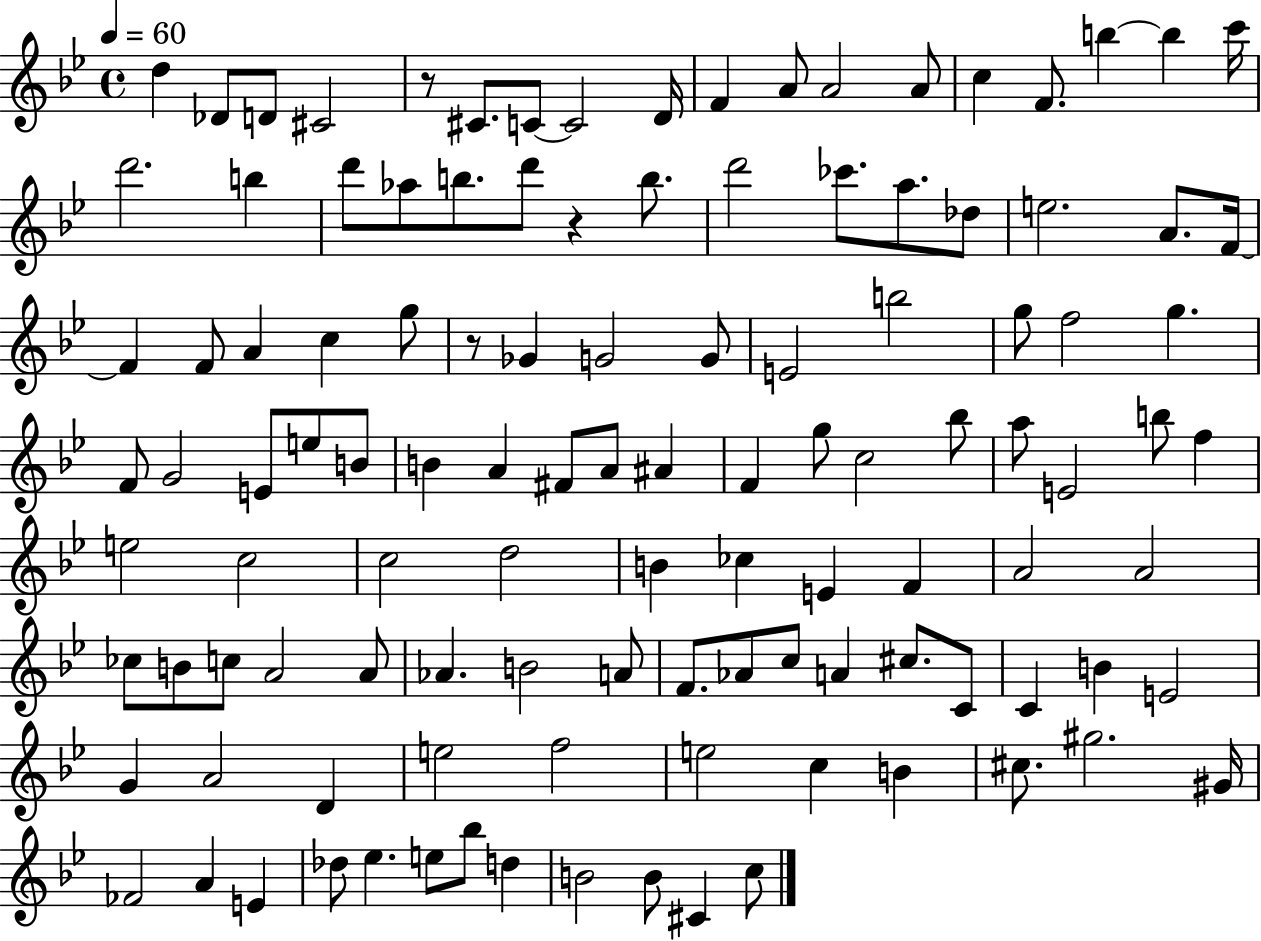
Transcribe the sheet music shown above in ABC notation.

X:1
T:
M:C
L:1/8
Q:1/4=60
K:Bb
d2 _D =D ^C4 | z ^C3/2 =C- =C4 D/2 | F2 A A4 A | c2 F3/2 =b2- =b2 c'/2 |
d'6 =b2 | d' _a =b3/2 d' z2 =b3/2 | d'4 _c'3/2 a3/2 _d | =e6 A3/2 F/2- |
F2 F A2 c2 g | z _G2 =G4 =G | =E4 =b4 | g f4 g3 |
F G4 =E =e =B | =B2 A2 ^F A ^A2 | F2 g c4 b | a =E4 =b f2 |
=e4 c4 | c4 d4 | =B2 _c2 =E2 F2 | A4 A4 |
_c =B =c A4 A | _A3 =B4 =A | F3/2 _A c =A2 ^c3/2 =C | C2 =B2 =E4 |
G2 A4 D2 | =e4 f4 | =e4 c2 =B2 | ^c3/2 ^g6 ^G/2 |
_F4 A2 =E2 | _d e3 =e b =d2 | =B4 =B ^C2 =c |]